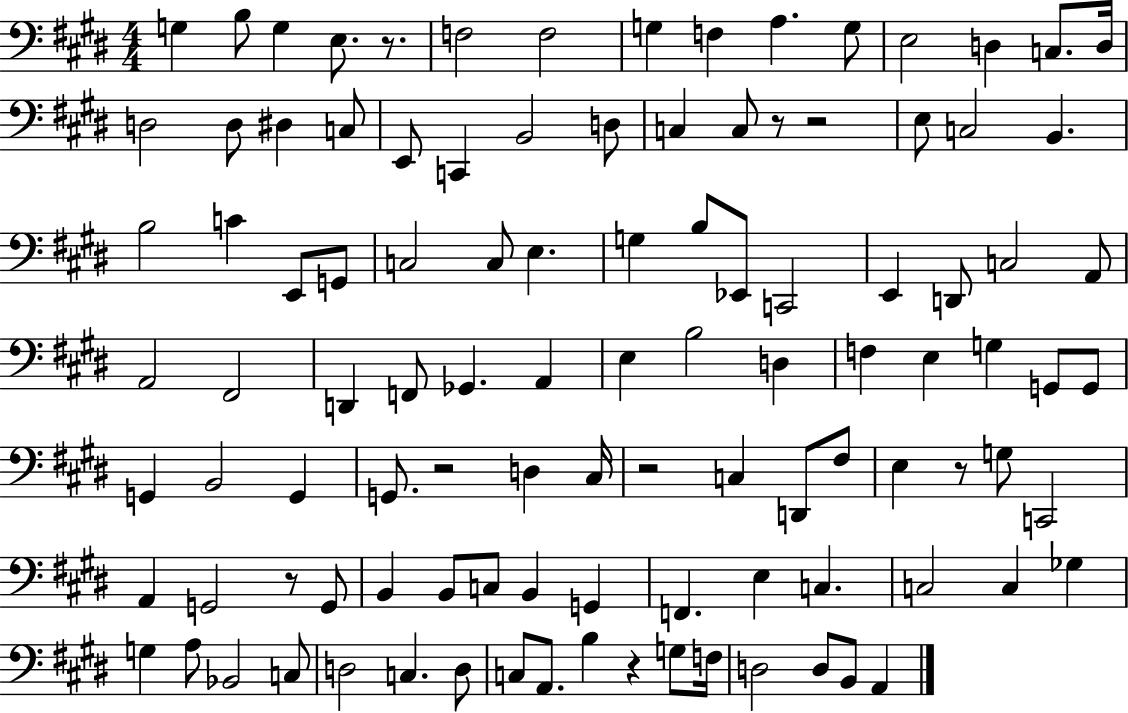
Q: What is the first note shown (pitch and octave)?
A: G3